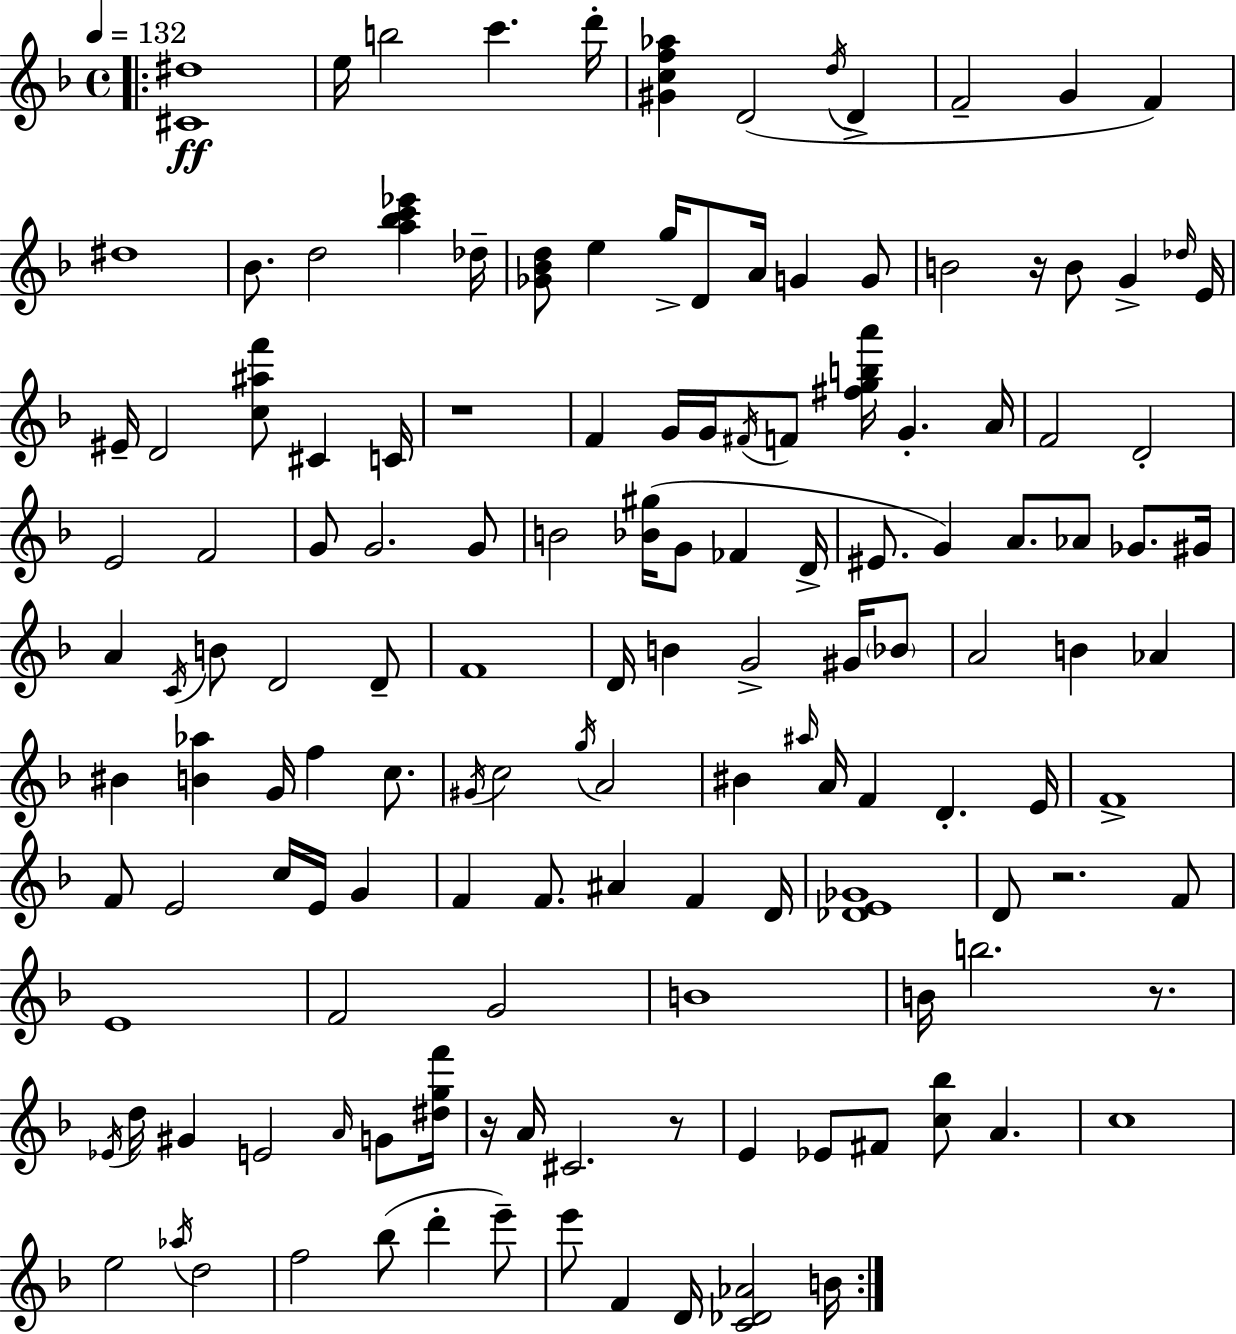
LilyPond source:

{
  \clef treble
  \time 4/4
  \defaultTimeSignature
  \key d \minor
  \tempo 4 = 132
  \repeat volta 2 { \bar ".|:" <cis' dis''>1\ff | e''16 b''2 c'''4. d'''16-. | <gis' c'' f'' aes''>4 d'2( \acciaccatura { d''16 } d'4-> | f'2-- g'4 f'4) | \break dis''1 | bes'8. d''2 <a'' bes'' c''' ees'''>4 des''16-- | <ges' bes' d''>8 e''4 g''16-> d'8 a'16 g'4 g'8 | b'2 r16 b'8 g'4-> \grace { des''16 } e'16 | \break eis'16-- d'2 <c'' ais'' f'''>8 cis'4 c'16 | r1 | f'4 g'16 g'16 \acciaccatura { fis'16 } f'8 <fis'' g'' b'' a'''>16 g'4.-. a'16 | f'2 d'2-. | \break e'2 f'2 | g'8 g'2. g'8 | b'2 <bes' gis''>16( g'8 fes'4 d'16-> | eis'8. g'4) a'8. aes'8 ges'8. gis'16 | \break a'4 \acciaccatura { c'16 } b'8 d'2 d'8-- | f'1 | d'16 b'4 g'2-> gis'16 \parenthesize bes'8 | a'2 b'4 aes'4 | \break bis'4 <b' aes''>4 g'16 f''4 c''8. | \acciaccatura { gis'16 } c''2 \acciaccatura { g''16 } a'2 | bis'4 \grace { ais''16 } a'16 f'4 d'4.-. e'16 | f'1-> | \break f'8 e'2 c''16 e'16 g'4 | f'4 f'8. ais'4 f'4 d'16 | <des' e' ges'>1 | d'8 r2. f'8 | \break e'1 | f'2 g'2 | b'1 | b'16 b''2. r8. | \break \acciaccatura { ees'16 } d''16 gis'4 e'2 \grace { a'16 } g'8 <dis'' g'' f'''>16 | r16 a'16 cis'2. r8 | e'4 ees'8 fis'8 <c'' bes''>8 a'4. | c''1 | \break e''2 \acciaccatura { aes''16 } d''2 | f''2 bes''8( d'''4-. e'''8--) | e'''8 f'4 d'16 <c' des' aes'>2 b'16 | }
}